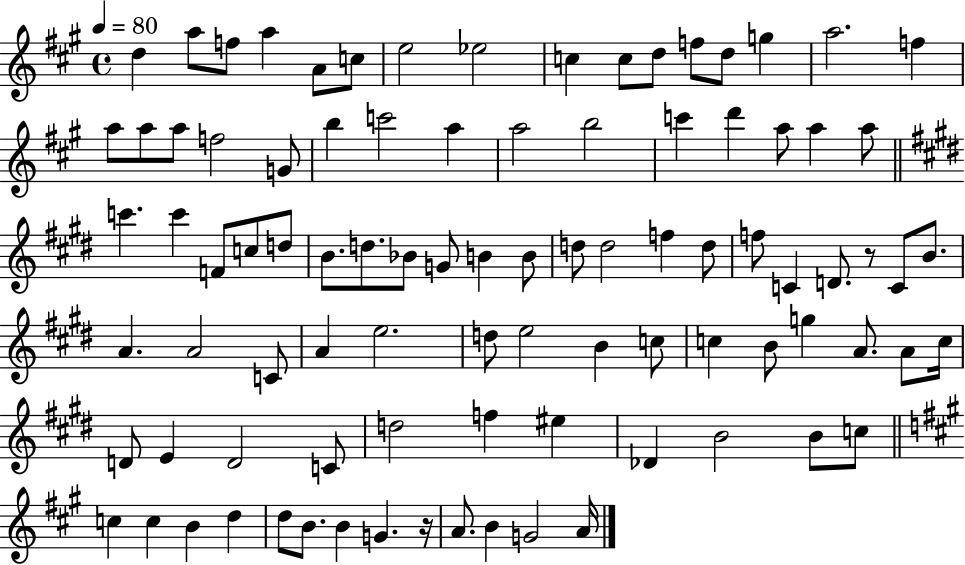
X:1
T:
M:C
L:1/8
Q:1/4=80
K:A
d2 a =f a2 A =c | e4 _e4 | =c2 =c d =f d =g2 | a6 =f2 |
a a a =f4 =G | b2 =c'4 a2 | a4 b4 | =c'2 d'2 a a2 a ||
K:E
=c'3 =c'2 =F =c =d | B3/2 =d3/2 _B =G =B2 =B | =d =d4 =f2 =d | =f =C2 =D3/2 z =C B3/2 |
A3 A4 =C | A2 e6 | =d e4 B2 =c | =c2 B =g2 A3/2 A =c/2 |
=D E2 =D4 =C | =d4 =f2 ^e2 | _D2 B4 B =c ||
K:A
=c2 =c2 B2 d2 | d B3/2 B2 =G3 z/2 | A3/2 B2 =G4 A/2 |]